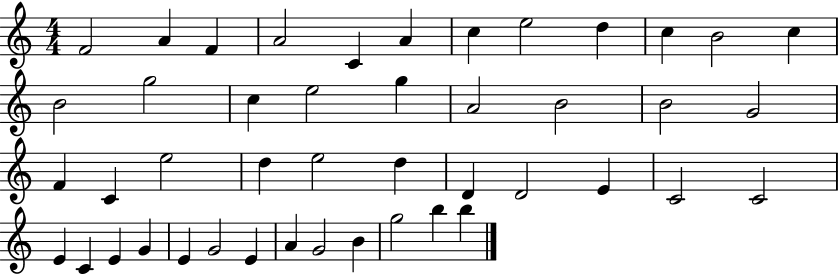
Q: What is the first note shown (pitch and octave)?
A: F4